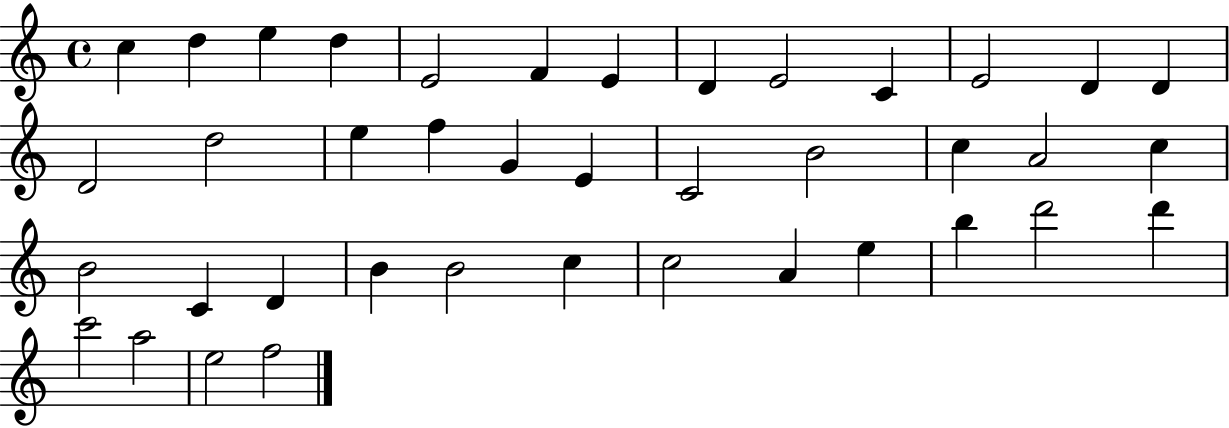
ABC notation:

X:1
T:
M:C
L:1/8
K:C
c2 d2 e2 d2 | E4 F2 E2 | D2 E4 C2 | E4 D2 D2 |
D4 d4 | e2 f2 G2 E2 | C4 B4 | c2 A4 c2 |
B4 C2 D2 | B2 B4 c2 | c4 A2 e2 | b2 d'4 d'2 |
c'4 a4 | e4 f4 |]